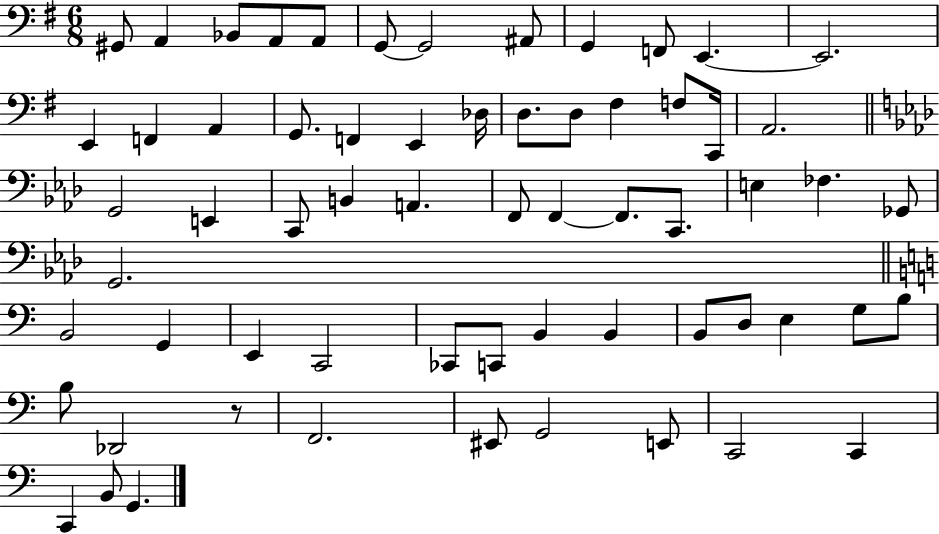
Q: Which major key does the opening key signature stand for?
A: G major